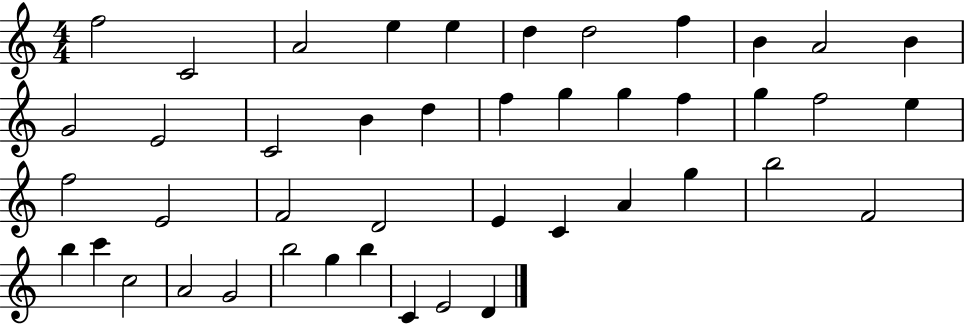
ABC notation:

X:1
T:
M:4/4
L:1/8
K:C
f4 C4 | A4 e2 e2 | d2 d4 f2 | B2 A4 B2 |
G4 E4 | C4 B2 d2 | f2 g2 g2 f2 | g2 f4 e2 |
f4 E4 | F4 D4 | E2 C2 A2 g2 | b4 F4 |
b2 c'2 c4 | A4 G4 | b4 g2 b2 | C2 E4 D2 |]